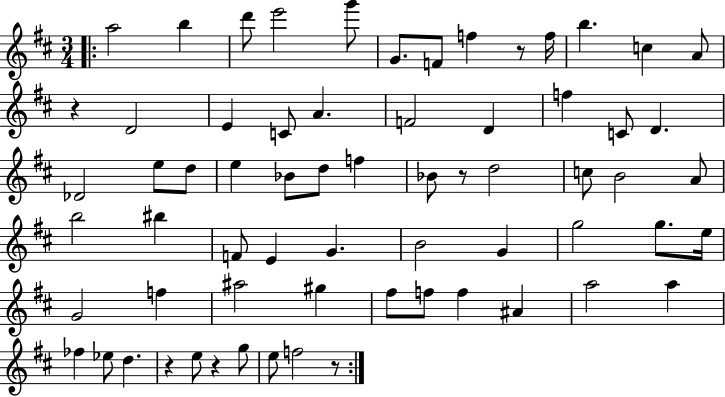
{
  \clef treble
  \numericTimeSignature
  \time 3/4
  \key d \major
  \repeat volta 2 { \bar ".|:" a''2 b''4 | d'''8 e'''2 g'''8 | g'8. f'8 f''4 r8 f''16 | b''4. c''4 a'8 | \break r4 d'2 | e'4 c'8 a'4. | f'2 d'4 | f''4 c'8 d'4. | \break des'2 e''8 d''8 | e''4 bes'8 d''8 f''4 | bes'8 r8 d''2 | c''8 b'2 a'8 | \break b''2 bis''4 | f'8 e'4 g'4. | b'2 g'4 | g''2 g''8. e''16 | \break g'2 f''4 | ais''2 gis''4 | fis''8 f''8 f''4 ais'4 | a''2 a''4 | \break fes''4 ees''8 d''4. | r4 e''8 r4 g''8 | e''8 f''2 r8 | }
}